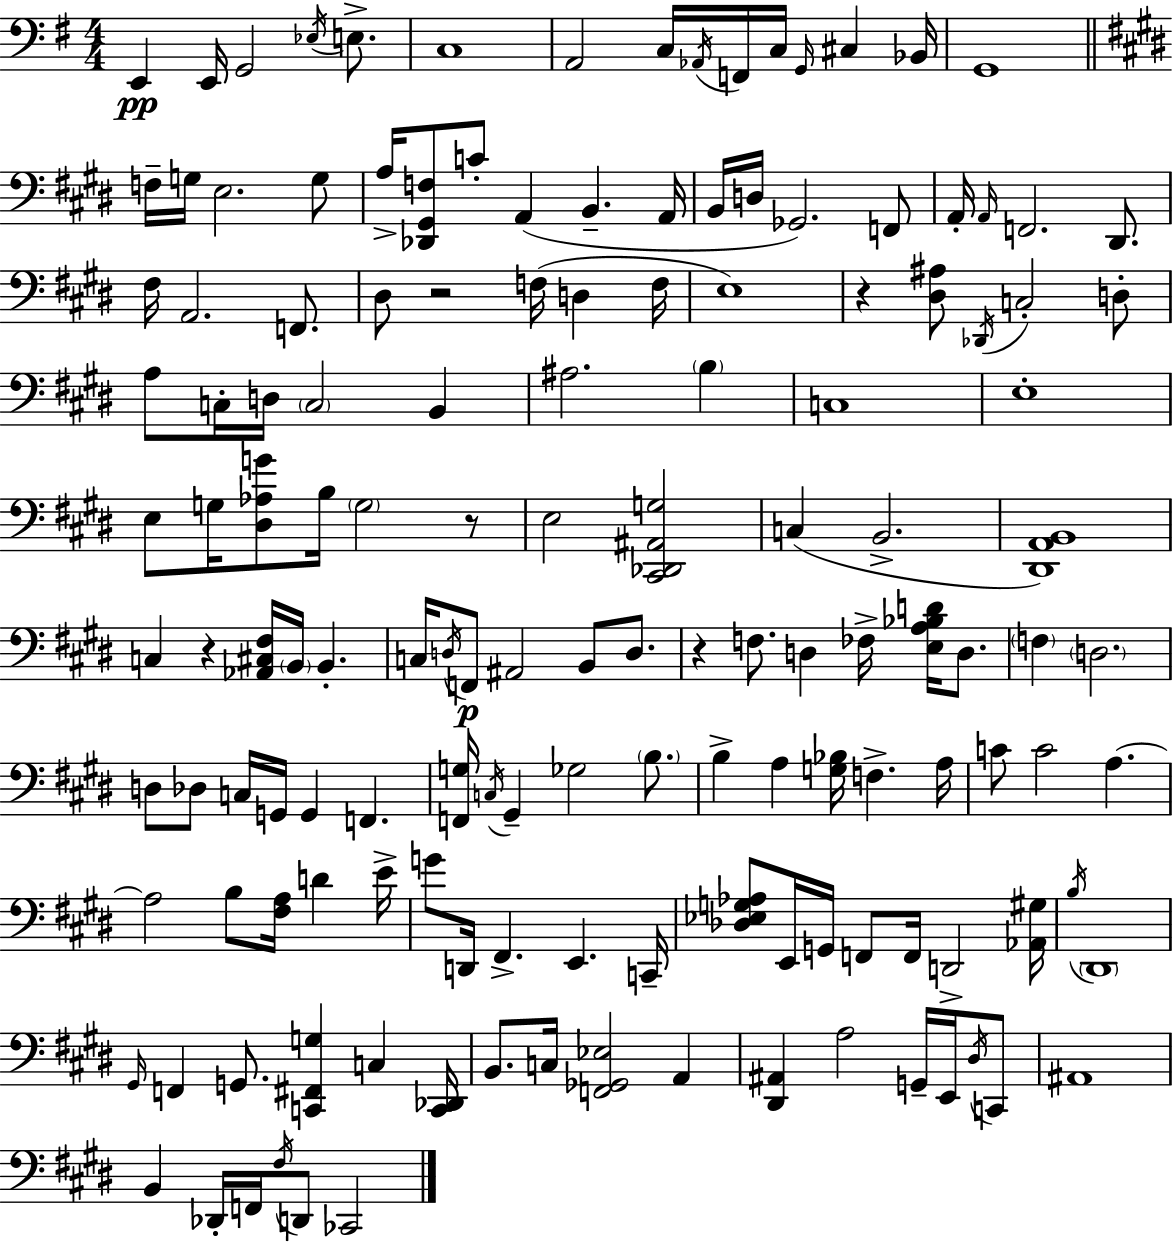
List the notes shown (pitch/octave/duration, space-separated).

E2/q E2/s G2/h {Eb3/s} E3/e. C3/w A2/h C3/s {Ab2/s} F2/s C3/s {G2/s} C#3/q Bb2/s G2/w F3/s G3/s E3/h. G3/e A3/s [Db2,G#2,F3]/e C4/e A2/q B2/q. A2/s B2/s D3/s Gb2/h. F2/e A2/s {A2/s} F2/h. D#2/e. F#3/s A2/h. F2/e. D#3/e R/h F3/s D3/q F3/s E3/w R/q [D#3,A#3]/e {Db2/s} C3/h D3/e A3/e C3/s D3/s C3/h B2/q A#3/h. B3/q C3/w E3/w E3/e G3/s [D#3,Ab3,G4]/e B3/s G3/h R/e E3/h [C#2,Db2,A#2,G3]/h C3/q B2/h. [D#2,A2,B2]/w C3/q R/q [Ab2,C#3,F#3]/s B2/s B2/q. C3/s {D3/s} F2/e A#2/h B2/e D3/e. R/q F3/e. D3/q Fb3/s [E3,A3,Bb3,D4]/s D3/e. F3/q D3/h. D3/e Db3/e C3/s G2/s G2/q F2/q. [F2,G3]/s {C3/s} G#2/q Gb3/h B3/e. B3/q A3/q [G3,Bb3]/s F3/q. A3/s C4/e C4/h A3/q. A3/h B3/e [F#3,A3]/s D4/q E4/s G4/e D2/s F#2/q. E2/q. C2/s [Db3,Eb3,G3,Ab3]/e E2/s G2/s F2/e F2/s D2/h [Ab2,G#3]/s {B3/s} D#2/w {G#2/s} F2/q G2/e. [C2,F#2,G3]/q C3/q [C2,Db2]/s B2/e. C3/s [F2,Gb2,Eb3]/h A2/q [D#2,A#2]/q A3/h G2/s E2/s {D#3/s} C2/e A#2/w B2/q Db2/s F2/s {F#3/s} D2/e Cb2/h